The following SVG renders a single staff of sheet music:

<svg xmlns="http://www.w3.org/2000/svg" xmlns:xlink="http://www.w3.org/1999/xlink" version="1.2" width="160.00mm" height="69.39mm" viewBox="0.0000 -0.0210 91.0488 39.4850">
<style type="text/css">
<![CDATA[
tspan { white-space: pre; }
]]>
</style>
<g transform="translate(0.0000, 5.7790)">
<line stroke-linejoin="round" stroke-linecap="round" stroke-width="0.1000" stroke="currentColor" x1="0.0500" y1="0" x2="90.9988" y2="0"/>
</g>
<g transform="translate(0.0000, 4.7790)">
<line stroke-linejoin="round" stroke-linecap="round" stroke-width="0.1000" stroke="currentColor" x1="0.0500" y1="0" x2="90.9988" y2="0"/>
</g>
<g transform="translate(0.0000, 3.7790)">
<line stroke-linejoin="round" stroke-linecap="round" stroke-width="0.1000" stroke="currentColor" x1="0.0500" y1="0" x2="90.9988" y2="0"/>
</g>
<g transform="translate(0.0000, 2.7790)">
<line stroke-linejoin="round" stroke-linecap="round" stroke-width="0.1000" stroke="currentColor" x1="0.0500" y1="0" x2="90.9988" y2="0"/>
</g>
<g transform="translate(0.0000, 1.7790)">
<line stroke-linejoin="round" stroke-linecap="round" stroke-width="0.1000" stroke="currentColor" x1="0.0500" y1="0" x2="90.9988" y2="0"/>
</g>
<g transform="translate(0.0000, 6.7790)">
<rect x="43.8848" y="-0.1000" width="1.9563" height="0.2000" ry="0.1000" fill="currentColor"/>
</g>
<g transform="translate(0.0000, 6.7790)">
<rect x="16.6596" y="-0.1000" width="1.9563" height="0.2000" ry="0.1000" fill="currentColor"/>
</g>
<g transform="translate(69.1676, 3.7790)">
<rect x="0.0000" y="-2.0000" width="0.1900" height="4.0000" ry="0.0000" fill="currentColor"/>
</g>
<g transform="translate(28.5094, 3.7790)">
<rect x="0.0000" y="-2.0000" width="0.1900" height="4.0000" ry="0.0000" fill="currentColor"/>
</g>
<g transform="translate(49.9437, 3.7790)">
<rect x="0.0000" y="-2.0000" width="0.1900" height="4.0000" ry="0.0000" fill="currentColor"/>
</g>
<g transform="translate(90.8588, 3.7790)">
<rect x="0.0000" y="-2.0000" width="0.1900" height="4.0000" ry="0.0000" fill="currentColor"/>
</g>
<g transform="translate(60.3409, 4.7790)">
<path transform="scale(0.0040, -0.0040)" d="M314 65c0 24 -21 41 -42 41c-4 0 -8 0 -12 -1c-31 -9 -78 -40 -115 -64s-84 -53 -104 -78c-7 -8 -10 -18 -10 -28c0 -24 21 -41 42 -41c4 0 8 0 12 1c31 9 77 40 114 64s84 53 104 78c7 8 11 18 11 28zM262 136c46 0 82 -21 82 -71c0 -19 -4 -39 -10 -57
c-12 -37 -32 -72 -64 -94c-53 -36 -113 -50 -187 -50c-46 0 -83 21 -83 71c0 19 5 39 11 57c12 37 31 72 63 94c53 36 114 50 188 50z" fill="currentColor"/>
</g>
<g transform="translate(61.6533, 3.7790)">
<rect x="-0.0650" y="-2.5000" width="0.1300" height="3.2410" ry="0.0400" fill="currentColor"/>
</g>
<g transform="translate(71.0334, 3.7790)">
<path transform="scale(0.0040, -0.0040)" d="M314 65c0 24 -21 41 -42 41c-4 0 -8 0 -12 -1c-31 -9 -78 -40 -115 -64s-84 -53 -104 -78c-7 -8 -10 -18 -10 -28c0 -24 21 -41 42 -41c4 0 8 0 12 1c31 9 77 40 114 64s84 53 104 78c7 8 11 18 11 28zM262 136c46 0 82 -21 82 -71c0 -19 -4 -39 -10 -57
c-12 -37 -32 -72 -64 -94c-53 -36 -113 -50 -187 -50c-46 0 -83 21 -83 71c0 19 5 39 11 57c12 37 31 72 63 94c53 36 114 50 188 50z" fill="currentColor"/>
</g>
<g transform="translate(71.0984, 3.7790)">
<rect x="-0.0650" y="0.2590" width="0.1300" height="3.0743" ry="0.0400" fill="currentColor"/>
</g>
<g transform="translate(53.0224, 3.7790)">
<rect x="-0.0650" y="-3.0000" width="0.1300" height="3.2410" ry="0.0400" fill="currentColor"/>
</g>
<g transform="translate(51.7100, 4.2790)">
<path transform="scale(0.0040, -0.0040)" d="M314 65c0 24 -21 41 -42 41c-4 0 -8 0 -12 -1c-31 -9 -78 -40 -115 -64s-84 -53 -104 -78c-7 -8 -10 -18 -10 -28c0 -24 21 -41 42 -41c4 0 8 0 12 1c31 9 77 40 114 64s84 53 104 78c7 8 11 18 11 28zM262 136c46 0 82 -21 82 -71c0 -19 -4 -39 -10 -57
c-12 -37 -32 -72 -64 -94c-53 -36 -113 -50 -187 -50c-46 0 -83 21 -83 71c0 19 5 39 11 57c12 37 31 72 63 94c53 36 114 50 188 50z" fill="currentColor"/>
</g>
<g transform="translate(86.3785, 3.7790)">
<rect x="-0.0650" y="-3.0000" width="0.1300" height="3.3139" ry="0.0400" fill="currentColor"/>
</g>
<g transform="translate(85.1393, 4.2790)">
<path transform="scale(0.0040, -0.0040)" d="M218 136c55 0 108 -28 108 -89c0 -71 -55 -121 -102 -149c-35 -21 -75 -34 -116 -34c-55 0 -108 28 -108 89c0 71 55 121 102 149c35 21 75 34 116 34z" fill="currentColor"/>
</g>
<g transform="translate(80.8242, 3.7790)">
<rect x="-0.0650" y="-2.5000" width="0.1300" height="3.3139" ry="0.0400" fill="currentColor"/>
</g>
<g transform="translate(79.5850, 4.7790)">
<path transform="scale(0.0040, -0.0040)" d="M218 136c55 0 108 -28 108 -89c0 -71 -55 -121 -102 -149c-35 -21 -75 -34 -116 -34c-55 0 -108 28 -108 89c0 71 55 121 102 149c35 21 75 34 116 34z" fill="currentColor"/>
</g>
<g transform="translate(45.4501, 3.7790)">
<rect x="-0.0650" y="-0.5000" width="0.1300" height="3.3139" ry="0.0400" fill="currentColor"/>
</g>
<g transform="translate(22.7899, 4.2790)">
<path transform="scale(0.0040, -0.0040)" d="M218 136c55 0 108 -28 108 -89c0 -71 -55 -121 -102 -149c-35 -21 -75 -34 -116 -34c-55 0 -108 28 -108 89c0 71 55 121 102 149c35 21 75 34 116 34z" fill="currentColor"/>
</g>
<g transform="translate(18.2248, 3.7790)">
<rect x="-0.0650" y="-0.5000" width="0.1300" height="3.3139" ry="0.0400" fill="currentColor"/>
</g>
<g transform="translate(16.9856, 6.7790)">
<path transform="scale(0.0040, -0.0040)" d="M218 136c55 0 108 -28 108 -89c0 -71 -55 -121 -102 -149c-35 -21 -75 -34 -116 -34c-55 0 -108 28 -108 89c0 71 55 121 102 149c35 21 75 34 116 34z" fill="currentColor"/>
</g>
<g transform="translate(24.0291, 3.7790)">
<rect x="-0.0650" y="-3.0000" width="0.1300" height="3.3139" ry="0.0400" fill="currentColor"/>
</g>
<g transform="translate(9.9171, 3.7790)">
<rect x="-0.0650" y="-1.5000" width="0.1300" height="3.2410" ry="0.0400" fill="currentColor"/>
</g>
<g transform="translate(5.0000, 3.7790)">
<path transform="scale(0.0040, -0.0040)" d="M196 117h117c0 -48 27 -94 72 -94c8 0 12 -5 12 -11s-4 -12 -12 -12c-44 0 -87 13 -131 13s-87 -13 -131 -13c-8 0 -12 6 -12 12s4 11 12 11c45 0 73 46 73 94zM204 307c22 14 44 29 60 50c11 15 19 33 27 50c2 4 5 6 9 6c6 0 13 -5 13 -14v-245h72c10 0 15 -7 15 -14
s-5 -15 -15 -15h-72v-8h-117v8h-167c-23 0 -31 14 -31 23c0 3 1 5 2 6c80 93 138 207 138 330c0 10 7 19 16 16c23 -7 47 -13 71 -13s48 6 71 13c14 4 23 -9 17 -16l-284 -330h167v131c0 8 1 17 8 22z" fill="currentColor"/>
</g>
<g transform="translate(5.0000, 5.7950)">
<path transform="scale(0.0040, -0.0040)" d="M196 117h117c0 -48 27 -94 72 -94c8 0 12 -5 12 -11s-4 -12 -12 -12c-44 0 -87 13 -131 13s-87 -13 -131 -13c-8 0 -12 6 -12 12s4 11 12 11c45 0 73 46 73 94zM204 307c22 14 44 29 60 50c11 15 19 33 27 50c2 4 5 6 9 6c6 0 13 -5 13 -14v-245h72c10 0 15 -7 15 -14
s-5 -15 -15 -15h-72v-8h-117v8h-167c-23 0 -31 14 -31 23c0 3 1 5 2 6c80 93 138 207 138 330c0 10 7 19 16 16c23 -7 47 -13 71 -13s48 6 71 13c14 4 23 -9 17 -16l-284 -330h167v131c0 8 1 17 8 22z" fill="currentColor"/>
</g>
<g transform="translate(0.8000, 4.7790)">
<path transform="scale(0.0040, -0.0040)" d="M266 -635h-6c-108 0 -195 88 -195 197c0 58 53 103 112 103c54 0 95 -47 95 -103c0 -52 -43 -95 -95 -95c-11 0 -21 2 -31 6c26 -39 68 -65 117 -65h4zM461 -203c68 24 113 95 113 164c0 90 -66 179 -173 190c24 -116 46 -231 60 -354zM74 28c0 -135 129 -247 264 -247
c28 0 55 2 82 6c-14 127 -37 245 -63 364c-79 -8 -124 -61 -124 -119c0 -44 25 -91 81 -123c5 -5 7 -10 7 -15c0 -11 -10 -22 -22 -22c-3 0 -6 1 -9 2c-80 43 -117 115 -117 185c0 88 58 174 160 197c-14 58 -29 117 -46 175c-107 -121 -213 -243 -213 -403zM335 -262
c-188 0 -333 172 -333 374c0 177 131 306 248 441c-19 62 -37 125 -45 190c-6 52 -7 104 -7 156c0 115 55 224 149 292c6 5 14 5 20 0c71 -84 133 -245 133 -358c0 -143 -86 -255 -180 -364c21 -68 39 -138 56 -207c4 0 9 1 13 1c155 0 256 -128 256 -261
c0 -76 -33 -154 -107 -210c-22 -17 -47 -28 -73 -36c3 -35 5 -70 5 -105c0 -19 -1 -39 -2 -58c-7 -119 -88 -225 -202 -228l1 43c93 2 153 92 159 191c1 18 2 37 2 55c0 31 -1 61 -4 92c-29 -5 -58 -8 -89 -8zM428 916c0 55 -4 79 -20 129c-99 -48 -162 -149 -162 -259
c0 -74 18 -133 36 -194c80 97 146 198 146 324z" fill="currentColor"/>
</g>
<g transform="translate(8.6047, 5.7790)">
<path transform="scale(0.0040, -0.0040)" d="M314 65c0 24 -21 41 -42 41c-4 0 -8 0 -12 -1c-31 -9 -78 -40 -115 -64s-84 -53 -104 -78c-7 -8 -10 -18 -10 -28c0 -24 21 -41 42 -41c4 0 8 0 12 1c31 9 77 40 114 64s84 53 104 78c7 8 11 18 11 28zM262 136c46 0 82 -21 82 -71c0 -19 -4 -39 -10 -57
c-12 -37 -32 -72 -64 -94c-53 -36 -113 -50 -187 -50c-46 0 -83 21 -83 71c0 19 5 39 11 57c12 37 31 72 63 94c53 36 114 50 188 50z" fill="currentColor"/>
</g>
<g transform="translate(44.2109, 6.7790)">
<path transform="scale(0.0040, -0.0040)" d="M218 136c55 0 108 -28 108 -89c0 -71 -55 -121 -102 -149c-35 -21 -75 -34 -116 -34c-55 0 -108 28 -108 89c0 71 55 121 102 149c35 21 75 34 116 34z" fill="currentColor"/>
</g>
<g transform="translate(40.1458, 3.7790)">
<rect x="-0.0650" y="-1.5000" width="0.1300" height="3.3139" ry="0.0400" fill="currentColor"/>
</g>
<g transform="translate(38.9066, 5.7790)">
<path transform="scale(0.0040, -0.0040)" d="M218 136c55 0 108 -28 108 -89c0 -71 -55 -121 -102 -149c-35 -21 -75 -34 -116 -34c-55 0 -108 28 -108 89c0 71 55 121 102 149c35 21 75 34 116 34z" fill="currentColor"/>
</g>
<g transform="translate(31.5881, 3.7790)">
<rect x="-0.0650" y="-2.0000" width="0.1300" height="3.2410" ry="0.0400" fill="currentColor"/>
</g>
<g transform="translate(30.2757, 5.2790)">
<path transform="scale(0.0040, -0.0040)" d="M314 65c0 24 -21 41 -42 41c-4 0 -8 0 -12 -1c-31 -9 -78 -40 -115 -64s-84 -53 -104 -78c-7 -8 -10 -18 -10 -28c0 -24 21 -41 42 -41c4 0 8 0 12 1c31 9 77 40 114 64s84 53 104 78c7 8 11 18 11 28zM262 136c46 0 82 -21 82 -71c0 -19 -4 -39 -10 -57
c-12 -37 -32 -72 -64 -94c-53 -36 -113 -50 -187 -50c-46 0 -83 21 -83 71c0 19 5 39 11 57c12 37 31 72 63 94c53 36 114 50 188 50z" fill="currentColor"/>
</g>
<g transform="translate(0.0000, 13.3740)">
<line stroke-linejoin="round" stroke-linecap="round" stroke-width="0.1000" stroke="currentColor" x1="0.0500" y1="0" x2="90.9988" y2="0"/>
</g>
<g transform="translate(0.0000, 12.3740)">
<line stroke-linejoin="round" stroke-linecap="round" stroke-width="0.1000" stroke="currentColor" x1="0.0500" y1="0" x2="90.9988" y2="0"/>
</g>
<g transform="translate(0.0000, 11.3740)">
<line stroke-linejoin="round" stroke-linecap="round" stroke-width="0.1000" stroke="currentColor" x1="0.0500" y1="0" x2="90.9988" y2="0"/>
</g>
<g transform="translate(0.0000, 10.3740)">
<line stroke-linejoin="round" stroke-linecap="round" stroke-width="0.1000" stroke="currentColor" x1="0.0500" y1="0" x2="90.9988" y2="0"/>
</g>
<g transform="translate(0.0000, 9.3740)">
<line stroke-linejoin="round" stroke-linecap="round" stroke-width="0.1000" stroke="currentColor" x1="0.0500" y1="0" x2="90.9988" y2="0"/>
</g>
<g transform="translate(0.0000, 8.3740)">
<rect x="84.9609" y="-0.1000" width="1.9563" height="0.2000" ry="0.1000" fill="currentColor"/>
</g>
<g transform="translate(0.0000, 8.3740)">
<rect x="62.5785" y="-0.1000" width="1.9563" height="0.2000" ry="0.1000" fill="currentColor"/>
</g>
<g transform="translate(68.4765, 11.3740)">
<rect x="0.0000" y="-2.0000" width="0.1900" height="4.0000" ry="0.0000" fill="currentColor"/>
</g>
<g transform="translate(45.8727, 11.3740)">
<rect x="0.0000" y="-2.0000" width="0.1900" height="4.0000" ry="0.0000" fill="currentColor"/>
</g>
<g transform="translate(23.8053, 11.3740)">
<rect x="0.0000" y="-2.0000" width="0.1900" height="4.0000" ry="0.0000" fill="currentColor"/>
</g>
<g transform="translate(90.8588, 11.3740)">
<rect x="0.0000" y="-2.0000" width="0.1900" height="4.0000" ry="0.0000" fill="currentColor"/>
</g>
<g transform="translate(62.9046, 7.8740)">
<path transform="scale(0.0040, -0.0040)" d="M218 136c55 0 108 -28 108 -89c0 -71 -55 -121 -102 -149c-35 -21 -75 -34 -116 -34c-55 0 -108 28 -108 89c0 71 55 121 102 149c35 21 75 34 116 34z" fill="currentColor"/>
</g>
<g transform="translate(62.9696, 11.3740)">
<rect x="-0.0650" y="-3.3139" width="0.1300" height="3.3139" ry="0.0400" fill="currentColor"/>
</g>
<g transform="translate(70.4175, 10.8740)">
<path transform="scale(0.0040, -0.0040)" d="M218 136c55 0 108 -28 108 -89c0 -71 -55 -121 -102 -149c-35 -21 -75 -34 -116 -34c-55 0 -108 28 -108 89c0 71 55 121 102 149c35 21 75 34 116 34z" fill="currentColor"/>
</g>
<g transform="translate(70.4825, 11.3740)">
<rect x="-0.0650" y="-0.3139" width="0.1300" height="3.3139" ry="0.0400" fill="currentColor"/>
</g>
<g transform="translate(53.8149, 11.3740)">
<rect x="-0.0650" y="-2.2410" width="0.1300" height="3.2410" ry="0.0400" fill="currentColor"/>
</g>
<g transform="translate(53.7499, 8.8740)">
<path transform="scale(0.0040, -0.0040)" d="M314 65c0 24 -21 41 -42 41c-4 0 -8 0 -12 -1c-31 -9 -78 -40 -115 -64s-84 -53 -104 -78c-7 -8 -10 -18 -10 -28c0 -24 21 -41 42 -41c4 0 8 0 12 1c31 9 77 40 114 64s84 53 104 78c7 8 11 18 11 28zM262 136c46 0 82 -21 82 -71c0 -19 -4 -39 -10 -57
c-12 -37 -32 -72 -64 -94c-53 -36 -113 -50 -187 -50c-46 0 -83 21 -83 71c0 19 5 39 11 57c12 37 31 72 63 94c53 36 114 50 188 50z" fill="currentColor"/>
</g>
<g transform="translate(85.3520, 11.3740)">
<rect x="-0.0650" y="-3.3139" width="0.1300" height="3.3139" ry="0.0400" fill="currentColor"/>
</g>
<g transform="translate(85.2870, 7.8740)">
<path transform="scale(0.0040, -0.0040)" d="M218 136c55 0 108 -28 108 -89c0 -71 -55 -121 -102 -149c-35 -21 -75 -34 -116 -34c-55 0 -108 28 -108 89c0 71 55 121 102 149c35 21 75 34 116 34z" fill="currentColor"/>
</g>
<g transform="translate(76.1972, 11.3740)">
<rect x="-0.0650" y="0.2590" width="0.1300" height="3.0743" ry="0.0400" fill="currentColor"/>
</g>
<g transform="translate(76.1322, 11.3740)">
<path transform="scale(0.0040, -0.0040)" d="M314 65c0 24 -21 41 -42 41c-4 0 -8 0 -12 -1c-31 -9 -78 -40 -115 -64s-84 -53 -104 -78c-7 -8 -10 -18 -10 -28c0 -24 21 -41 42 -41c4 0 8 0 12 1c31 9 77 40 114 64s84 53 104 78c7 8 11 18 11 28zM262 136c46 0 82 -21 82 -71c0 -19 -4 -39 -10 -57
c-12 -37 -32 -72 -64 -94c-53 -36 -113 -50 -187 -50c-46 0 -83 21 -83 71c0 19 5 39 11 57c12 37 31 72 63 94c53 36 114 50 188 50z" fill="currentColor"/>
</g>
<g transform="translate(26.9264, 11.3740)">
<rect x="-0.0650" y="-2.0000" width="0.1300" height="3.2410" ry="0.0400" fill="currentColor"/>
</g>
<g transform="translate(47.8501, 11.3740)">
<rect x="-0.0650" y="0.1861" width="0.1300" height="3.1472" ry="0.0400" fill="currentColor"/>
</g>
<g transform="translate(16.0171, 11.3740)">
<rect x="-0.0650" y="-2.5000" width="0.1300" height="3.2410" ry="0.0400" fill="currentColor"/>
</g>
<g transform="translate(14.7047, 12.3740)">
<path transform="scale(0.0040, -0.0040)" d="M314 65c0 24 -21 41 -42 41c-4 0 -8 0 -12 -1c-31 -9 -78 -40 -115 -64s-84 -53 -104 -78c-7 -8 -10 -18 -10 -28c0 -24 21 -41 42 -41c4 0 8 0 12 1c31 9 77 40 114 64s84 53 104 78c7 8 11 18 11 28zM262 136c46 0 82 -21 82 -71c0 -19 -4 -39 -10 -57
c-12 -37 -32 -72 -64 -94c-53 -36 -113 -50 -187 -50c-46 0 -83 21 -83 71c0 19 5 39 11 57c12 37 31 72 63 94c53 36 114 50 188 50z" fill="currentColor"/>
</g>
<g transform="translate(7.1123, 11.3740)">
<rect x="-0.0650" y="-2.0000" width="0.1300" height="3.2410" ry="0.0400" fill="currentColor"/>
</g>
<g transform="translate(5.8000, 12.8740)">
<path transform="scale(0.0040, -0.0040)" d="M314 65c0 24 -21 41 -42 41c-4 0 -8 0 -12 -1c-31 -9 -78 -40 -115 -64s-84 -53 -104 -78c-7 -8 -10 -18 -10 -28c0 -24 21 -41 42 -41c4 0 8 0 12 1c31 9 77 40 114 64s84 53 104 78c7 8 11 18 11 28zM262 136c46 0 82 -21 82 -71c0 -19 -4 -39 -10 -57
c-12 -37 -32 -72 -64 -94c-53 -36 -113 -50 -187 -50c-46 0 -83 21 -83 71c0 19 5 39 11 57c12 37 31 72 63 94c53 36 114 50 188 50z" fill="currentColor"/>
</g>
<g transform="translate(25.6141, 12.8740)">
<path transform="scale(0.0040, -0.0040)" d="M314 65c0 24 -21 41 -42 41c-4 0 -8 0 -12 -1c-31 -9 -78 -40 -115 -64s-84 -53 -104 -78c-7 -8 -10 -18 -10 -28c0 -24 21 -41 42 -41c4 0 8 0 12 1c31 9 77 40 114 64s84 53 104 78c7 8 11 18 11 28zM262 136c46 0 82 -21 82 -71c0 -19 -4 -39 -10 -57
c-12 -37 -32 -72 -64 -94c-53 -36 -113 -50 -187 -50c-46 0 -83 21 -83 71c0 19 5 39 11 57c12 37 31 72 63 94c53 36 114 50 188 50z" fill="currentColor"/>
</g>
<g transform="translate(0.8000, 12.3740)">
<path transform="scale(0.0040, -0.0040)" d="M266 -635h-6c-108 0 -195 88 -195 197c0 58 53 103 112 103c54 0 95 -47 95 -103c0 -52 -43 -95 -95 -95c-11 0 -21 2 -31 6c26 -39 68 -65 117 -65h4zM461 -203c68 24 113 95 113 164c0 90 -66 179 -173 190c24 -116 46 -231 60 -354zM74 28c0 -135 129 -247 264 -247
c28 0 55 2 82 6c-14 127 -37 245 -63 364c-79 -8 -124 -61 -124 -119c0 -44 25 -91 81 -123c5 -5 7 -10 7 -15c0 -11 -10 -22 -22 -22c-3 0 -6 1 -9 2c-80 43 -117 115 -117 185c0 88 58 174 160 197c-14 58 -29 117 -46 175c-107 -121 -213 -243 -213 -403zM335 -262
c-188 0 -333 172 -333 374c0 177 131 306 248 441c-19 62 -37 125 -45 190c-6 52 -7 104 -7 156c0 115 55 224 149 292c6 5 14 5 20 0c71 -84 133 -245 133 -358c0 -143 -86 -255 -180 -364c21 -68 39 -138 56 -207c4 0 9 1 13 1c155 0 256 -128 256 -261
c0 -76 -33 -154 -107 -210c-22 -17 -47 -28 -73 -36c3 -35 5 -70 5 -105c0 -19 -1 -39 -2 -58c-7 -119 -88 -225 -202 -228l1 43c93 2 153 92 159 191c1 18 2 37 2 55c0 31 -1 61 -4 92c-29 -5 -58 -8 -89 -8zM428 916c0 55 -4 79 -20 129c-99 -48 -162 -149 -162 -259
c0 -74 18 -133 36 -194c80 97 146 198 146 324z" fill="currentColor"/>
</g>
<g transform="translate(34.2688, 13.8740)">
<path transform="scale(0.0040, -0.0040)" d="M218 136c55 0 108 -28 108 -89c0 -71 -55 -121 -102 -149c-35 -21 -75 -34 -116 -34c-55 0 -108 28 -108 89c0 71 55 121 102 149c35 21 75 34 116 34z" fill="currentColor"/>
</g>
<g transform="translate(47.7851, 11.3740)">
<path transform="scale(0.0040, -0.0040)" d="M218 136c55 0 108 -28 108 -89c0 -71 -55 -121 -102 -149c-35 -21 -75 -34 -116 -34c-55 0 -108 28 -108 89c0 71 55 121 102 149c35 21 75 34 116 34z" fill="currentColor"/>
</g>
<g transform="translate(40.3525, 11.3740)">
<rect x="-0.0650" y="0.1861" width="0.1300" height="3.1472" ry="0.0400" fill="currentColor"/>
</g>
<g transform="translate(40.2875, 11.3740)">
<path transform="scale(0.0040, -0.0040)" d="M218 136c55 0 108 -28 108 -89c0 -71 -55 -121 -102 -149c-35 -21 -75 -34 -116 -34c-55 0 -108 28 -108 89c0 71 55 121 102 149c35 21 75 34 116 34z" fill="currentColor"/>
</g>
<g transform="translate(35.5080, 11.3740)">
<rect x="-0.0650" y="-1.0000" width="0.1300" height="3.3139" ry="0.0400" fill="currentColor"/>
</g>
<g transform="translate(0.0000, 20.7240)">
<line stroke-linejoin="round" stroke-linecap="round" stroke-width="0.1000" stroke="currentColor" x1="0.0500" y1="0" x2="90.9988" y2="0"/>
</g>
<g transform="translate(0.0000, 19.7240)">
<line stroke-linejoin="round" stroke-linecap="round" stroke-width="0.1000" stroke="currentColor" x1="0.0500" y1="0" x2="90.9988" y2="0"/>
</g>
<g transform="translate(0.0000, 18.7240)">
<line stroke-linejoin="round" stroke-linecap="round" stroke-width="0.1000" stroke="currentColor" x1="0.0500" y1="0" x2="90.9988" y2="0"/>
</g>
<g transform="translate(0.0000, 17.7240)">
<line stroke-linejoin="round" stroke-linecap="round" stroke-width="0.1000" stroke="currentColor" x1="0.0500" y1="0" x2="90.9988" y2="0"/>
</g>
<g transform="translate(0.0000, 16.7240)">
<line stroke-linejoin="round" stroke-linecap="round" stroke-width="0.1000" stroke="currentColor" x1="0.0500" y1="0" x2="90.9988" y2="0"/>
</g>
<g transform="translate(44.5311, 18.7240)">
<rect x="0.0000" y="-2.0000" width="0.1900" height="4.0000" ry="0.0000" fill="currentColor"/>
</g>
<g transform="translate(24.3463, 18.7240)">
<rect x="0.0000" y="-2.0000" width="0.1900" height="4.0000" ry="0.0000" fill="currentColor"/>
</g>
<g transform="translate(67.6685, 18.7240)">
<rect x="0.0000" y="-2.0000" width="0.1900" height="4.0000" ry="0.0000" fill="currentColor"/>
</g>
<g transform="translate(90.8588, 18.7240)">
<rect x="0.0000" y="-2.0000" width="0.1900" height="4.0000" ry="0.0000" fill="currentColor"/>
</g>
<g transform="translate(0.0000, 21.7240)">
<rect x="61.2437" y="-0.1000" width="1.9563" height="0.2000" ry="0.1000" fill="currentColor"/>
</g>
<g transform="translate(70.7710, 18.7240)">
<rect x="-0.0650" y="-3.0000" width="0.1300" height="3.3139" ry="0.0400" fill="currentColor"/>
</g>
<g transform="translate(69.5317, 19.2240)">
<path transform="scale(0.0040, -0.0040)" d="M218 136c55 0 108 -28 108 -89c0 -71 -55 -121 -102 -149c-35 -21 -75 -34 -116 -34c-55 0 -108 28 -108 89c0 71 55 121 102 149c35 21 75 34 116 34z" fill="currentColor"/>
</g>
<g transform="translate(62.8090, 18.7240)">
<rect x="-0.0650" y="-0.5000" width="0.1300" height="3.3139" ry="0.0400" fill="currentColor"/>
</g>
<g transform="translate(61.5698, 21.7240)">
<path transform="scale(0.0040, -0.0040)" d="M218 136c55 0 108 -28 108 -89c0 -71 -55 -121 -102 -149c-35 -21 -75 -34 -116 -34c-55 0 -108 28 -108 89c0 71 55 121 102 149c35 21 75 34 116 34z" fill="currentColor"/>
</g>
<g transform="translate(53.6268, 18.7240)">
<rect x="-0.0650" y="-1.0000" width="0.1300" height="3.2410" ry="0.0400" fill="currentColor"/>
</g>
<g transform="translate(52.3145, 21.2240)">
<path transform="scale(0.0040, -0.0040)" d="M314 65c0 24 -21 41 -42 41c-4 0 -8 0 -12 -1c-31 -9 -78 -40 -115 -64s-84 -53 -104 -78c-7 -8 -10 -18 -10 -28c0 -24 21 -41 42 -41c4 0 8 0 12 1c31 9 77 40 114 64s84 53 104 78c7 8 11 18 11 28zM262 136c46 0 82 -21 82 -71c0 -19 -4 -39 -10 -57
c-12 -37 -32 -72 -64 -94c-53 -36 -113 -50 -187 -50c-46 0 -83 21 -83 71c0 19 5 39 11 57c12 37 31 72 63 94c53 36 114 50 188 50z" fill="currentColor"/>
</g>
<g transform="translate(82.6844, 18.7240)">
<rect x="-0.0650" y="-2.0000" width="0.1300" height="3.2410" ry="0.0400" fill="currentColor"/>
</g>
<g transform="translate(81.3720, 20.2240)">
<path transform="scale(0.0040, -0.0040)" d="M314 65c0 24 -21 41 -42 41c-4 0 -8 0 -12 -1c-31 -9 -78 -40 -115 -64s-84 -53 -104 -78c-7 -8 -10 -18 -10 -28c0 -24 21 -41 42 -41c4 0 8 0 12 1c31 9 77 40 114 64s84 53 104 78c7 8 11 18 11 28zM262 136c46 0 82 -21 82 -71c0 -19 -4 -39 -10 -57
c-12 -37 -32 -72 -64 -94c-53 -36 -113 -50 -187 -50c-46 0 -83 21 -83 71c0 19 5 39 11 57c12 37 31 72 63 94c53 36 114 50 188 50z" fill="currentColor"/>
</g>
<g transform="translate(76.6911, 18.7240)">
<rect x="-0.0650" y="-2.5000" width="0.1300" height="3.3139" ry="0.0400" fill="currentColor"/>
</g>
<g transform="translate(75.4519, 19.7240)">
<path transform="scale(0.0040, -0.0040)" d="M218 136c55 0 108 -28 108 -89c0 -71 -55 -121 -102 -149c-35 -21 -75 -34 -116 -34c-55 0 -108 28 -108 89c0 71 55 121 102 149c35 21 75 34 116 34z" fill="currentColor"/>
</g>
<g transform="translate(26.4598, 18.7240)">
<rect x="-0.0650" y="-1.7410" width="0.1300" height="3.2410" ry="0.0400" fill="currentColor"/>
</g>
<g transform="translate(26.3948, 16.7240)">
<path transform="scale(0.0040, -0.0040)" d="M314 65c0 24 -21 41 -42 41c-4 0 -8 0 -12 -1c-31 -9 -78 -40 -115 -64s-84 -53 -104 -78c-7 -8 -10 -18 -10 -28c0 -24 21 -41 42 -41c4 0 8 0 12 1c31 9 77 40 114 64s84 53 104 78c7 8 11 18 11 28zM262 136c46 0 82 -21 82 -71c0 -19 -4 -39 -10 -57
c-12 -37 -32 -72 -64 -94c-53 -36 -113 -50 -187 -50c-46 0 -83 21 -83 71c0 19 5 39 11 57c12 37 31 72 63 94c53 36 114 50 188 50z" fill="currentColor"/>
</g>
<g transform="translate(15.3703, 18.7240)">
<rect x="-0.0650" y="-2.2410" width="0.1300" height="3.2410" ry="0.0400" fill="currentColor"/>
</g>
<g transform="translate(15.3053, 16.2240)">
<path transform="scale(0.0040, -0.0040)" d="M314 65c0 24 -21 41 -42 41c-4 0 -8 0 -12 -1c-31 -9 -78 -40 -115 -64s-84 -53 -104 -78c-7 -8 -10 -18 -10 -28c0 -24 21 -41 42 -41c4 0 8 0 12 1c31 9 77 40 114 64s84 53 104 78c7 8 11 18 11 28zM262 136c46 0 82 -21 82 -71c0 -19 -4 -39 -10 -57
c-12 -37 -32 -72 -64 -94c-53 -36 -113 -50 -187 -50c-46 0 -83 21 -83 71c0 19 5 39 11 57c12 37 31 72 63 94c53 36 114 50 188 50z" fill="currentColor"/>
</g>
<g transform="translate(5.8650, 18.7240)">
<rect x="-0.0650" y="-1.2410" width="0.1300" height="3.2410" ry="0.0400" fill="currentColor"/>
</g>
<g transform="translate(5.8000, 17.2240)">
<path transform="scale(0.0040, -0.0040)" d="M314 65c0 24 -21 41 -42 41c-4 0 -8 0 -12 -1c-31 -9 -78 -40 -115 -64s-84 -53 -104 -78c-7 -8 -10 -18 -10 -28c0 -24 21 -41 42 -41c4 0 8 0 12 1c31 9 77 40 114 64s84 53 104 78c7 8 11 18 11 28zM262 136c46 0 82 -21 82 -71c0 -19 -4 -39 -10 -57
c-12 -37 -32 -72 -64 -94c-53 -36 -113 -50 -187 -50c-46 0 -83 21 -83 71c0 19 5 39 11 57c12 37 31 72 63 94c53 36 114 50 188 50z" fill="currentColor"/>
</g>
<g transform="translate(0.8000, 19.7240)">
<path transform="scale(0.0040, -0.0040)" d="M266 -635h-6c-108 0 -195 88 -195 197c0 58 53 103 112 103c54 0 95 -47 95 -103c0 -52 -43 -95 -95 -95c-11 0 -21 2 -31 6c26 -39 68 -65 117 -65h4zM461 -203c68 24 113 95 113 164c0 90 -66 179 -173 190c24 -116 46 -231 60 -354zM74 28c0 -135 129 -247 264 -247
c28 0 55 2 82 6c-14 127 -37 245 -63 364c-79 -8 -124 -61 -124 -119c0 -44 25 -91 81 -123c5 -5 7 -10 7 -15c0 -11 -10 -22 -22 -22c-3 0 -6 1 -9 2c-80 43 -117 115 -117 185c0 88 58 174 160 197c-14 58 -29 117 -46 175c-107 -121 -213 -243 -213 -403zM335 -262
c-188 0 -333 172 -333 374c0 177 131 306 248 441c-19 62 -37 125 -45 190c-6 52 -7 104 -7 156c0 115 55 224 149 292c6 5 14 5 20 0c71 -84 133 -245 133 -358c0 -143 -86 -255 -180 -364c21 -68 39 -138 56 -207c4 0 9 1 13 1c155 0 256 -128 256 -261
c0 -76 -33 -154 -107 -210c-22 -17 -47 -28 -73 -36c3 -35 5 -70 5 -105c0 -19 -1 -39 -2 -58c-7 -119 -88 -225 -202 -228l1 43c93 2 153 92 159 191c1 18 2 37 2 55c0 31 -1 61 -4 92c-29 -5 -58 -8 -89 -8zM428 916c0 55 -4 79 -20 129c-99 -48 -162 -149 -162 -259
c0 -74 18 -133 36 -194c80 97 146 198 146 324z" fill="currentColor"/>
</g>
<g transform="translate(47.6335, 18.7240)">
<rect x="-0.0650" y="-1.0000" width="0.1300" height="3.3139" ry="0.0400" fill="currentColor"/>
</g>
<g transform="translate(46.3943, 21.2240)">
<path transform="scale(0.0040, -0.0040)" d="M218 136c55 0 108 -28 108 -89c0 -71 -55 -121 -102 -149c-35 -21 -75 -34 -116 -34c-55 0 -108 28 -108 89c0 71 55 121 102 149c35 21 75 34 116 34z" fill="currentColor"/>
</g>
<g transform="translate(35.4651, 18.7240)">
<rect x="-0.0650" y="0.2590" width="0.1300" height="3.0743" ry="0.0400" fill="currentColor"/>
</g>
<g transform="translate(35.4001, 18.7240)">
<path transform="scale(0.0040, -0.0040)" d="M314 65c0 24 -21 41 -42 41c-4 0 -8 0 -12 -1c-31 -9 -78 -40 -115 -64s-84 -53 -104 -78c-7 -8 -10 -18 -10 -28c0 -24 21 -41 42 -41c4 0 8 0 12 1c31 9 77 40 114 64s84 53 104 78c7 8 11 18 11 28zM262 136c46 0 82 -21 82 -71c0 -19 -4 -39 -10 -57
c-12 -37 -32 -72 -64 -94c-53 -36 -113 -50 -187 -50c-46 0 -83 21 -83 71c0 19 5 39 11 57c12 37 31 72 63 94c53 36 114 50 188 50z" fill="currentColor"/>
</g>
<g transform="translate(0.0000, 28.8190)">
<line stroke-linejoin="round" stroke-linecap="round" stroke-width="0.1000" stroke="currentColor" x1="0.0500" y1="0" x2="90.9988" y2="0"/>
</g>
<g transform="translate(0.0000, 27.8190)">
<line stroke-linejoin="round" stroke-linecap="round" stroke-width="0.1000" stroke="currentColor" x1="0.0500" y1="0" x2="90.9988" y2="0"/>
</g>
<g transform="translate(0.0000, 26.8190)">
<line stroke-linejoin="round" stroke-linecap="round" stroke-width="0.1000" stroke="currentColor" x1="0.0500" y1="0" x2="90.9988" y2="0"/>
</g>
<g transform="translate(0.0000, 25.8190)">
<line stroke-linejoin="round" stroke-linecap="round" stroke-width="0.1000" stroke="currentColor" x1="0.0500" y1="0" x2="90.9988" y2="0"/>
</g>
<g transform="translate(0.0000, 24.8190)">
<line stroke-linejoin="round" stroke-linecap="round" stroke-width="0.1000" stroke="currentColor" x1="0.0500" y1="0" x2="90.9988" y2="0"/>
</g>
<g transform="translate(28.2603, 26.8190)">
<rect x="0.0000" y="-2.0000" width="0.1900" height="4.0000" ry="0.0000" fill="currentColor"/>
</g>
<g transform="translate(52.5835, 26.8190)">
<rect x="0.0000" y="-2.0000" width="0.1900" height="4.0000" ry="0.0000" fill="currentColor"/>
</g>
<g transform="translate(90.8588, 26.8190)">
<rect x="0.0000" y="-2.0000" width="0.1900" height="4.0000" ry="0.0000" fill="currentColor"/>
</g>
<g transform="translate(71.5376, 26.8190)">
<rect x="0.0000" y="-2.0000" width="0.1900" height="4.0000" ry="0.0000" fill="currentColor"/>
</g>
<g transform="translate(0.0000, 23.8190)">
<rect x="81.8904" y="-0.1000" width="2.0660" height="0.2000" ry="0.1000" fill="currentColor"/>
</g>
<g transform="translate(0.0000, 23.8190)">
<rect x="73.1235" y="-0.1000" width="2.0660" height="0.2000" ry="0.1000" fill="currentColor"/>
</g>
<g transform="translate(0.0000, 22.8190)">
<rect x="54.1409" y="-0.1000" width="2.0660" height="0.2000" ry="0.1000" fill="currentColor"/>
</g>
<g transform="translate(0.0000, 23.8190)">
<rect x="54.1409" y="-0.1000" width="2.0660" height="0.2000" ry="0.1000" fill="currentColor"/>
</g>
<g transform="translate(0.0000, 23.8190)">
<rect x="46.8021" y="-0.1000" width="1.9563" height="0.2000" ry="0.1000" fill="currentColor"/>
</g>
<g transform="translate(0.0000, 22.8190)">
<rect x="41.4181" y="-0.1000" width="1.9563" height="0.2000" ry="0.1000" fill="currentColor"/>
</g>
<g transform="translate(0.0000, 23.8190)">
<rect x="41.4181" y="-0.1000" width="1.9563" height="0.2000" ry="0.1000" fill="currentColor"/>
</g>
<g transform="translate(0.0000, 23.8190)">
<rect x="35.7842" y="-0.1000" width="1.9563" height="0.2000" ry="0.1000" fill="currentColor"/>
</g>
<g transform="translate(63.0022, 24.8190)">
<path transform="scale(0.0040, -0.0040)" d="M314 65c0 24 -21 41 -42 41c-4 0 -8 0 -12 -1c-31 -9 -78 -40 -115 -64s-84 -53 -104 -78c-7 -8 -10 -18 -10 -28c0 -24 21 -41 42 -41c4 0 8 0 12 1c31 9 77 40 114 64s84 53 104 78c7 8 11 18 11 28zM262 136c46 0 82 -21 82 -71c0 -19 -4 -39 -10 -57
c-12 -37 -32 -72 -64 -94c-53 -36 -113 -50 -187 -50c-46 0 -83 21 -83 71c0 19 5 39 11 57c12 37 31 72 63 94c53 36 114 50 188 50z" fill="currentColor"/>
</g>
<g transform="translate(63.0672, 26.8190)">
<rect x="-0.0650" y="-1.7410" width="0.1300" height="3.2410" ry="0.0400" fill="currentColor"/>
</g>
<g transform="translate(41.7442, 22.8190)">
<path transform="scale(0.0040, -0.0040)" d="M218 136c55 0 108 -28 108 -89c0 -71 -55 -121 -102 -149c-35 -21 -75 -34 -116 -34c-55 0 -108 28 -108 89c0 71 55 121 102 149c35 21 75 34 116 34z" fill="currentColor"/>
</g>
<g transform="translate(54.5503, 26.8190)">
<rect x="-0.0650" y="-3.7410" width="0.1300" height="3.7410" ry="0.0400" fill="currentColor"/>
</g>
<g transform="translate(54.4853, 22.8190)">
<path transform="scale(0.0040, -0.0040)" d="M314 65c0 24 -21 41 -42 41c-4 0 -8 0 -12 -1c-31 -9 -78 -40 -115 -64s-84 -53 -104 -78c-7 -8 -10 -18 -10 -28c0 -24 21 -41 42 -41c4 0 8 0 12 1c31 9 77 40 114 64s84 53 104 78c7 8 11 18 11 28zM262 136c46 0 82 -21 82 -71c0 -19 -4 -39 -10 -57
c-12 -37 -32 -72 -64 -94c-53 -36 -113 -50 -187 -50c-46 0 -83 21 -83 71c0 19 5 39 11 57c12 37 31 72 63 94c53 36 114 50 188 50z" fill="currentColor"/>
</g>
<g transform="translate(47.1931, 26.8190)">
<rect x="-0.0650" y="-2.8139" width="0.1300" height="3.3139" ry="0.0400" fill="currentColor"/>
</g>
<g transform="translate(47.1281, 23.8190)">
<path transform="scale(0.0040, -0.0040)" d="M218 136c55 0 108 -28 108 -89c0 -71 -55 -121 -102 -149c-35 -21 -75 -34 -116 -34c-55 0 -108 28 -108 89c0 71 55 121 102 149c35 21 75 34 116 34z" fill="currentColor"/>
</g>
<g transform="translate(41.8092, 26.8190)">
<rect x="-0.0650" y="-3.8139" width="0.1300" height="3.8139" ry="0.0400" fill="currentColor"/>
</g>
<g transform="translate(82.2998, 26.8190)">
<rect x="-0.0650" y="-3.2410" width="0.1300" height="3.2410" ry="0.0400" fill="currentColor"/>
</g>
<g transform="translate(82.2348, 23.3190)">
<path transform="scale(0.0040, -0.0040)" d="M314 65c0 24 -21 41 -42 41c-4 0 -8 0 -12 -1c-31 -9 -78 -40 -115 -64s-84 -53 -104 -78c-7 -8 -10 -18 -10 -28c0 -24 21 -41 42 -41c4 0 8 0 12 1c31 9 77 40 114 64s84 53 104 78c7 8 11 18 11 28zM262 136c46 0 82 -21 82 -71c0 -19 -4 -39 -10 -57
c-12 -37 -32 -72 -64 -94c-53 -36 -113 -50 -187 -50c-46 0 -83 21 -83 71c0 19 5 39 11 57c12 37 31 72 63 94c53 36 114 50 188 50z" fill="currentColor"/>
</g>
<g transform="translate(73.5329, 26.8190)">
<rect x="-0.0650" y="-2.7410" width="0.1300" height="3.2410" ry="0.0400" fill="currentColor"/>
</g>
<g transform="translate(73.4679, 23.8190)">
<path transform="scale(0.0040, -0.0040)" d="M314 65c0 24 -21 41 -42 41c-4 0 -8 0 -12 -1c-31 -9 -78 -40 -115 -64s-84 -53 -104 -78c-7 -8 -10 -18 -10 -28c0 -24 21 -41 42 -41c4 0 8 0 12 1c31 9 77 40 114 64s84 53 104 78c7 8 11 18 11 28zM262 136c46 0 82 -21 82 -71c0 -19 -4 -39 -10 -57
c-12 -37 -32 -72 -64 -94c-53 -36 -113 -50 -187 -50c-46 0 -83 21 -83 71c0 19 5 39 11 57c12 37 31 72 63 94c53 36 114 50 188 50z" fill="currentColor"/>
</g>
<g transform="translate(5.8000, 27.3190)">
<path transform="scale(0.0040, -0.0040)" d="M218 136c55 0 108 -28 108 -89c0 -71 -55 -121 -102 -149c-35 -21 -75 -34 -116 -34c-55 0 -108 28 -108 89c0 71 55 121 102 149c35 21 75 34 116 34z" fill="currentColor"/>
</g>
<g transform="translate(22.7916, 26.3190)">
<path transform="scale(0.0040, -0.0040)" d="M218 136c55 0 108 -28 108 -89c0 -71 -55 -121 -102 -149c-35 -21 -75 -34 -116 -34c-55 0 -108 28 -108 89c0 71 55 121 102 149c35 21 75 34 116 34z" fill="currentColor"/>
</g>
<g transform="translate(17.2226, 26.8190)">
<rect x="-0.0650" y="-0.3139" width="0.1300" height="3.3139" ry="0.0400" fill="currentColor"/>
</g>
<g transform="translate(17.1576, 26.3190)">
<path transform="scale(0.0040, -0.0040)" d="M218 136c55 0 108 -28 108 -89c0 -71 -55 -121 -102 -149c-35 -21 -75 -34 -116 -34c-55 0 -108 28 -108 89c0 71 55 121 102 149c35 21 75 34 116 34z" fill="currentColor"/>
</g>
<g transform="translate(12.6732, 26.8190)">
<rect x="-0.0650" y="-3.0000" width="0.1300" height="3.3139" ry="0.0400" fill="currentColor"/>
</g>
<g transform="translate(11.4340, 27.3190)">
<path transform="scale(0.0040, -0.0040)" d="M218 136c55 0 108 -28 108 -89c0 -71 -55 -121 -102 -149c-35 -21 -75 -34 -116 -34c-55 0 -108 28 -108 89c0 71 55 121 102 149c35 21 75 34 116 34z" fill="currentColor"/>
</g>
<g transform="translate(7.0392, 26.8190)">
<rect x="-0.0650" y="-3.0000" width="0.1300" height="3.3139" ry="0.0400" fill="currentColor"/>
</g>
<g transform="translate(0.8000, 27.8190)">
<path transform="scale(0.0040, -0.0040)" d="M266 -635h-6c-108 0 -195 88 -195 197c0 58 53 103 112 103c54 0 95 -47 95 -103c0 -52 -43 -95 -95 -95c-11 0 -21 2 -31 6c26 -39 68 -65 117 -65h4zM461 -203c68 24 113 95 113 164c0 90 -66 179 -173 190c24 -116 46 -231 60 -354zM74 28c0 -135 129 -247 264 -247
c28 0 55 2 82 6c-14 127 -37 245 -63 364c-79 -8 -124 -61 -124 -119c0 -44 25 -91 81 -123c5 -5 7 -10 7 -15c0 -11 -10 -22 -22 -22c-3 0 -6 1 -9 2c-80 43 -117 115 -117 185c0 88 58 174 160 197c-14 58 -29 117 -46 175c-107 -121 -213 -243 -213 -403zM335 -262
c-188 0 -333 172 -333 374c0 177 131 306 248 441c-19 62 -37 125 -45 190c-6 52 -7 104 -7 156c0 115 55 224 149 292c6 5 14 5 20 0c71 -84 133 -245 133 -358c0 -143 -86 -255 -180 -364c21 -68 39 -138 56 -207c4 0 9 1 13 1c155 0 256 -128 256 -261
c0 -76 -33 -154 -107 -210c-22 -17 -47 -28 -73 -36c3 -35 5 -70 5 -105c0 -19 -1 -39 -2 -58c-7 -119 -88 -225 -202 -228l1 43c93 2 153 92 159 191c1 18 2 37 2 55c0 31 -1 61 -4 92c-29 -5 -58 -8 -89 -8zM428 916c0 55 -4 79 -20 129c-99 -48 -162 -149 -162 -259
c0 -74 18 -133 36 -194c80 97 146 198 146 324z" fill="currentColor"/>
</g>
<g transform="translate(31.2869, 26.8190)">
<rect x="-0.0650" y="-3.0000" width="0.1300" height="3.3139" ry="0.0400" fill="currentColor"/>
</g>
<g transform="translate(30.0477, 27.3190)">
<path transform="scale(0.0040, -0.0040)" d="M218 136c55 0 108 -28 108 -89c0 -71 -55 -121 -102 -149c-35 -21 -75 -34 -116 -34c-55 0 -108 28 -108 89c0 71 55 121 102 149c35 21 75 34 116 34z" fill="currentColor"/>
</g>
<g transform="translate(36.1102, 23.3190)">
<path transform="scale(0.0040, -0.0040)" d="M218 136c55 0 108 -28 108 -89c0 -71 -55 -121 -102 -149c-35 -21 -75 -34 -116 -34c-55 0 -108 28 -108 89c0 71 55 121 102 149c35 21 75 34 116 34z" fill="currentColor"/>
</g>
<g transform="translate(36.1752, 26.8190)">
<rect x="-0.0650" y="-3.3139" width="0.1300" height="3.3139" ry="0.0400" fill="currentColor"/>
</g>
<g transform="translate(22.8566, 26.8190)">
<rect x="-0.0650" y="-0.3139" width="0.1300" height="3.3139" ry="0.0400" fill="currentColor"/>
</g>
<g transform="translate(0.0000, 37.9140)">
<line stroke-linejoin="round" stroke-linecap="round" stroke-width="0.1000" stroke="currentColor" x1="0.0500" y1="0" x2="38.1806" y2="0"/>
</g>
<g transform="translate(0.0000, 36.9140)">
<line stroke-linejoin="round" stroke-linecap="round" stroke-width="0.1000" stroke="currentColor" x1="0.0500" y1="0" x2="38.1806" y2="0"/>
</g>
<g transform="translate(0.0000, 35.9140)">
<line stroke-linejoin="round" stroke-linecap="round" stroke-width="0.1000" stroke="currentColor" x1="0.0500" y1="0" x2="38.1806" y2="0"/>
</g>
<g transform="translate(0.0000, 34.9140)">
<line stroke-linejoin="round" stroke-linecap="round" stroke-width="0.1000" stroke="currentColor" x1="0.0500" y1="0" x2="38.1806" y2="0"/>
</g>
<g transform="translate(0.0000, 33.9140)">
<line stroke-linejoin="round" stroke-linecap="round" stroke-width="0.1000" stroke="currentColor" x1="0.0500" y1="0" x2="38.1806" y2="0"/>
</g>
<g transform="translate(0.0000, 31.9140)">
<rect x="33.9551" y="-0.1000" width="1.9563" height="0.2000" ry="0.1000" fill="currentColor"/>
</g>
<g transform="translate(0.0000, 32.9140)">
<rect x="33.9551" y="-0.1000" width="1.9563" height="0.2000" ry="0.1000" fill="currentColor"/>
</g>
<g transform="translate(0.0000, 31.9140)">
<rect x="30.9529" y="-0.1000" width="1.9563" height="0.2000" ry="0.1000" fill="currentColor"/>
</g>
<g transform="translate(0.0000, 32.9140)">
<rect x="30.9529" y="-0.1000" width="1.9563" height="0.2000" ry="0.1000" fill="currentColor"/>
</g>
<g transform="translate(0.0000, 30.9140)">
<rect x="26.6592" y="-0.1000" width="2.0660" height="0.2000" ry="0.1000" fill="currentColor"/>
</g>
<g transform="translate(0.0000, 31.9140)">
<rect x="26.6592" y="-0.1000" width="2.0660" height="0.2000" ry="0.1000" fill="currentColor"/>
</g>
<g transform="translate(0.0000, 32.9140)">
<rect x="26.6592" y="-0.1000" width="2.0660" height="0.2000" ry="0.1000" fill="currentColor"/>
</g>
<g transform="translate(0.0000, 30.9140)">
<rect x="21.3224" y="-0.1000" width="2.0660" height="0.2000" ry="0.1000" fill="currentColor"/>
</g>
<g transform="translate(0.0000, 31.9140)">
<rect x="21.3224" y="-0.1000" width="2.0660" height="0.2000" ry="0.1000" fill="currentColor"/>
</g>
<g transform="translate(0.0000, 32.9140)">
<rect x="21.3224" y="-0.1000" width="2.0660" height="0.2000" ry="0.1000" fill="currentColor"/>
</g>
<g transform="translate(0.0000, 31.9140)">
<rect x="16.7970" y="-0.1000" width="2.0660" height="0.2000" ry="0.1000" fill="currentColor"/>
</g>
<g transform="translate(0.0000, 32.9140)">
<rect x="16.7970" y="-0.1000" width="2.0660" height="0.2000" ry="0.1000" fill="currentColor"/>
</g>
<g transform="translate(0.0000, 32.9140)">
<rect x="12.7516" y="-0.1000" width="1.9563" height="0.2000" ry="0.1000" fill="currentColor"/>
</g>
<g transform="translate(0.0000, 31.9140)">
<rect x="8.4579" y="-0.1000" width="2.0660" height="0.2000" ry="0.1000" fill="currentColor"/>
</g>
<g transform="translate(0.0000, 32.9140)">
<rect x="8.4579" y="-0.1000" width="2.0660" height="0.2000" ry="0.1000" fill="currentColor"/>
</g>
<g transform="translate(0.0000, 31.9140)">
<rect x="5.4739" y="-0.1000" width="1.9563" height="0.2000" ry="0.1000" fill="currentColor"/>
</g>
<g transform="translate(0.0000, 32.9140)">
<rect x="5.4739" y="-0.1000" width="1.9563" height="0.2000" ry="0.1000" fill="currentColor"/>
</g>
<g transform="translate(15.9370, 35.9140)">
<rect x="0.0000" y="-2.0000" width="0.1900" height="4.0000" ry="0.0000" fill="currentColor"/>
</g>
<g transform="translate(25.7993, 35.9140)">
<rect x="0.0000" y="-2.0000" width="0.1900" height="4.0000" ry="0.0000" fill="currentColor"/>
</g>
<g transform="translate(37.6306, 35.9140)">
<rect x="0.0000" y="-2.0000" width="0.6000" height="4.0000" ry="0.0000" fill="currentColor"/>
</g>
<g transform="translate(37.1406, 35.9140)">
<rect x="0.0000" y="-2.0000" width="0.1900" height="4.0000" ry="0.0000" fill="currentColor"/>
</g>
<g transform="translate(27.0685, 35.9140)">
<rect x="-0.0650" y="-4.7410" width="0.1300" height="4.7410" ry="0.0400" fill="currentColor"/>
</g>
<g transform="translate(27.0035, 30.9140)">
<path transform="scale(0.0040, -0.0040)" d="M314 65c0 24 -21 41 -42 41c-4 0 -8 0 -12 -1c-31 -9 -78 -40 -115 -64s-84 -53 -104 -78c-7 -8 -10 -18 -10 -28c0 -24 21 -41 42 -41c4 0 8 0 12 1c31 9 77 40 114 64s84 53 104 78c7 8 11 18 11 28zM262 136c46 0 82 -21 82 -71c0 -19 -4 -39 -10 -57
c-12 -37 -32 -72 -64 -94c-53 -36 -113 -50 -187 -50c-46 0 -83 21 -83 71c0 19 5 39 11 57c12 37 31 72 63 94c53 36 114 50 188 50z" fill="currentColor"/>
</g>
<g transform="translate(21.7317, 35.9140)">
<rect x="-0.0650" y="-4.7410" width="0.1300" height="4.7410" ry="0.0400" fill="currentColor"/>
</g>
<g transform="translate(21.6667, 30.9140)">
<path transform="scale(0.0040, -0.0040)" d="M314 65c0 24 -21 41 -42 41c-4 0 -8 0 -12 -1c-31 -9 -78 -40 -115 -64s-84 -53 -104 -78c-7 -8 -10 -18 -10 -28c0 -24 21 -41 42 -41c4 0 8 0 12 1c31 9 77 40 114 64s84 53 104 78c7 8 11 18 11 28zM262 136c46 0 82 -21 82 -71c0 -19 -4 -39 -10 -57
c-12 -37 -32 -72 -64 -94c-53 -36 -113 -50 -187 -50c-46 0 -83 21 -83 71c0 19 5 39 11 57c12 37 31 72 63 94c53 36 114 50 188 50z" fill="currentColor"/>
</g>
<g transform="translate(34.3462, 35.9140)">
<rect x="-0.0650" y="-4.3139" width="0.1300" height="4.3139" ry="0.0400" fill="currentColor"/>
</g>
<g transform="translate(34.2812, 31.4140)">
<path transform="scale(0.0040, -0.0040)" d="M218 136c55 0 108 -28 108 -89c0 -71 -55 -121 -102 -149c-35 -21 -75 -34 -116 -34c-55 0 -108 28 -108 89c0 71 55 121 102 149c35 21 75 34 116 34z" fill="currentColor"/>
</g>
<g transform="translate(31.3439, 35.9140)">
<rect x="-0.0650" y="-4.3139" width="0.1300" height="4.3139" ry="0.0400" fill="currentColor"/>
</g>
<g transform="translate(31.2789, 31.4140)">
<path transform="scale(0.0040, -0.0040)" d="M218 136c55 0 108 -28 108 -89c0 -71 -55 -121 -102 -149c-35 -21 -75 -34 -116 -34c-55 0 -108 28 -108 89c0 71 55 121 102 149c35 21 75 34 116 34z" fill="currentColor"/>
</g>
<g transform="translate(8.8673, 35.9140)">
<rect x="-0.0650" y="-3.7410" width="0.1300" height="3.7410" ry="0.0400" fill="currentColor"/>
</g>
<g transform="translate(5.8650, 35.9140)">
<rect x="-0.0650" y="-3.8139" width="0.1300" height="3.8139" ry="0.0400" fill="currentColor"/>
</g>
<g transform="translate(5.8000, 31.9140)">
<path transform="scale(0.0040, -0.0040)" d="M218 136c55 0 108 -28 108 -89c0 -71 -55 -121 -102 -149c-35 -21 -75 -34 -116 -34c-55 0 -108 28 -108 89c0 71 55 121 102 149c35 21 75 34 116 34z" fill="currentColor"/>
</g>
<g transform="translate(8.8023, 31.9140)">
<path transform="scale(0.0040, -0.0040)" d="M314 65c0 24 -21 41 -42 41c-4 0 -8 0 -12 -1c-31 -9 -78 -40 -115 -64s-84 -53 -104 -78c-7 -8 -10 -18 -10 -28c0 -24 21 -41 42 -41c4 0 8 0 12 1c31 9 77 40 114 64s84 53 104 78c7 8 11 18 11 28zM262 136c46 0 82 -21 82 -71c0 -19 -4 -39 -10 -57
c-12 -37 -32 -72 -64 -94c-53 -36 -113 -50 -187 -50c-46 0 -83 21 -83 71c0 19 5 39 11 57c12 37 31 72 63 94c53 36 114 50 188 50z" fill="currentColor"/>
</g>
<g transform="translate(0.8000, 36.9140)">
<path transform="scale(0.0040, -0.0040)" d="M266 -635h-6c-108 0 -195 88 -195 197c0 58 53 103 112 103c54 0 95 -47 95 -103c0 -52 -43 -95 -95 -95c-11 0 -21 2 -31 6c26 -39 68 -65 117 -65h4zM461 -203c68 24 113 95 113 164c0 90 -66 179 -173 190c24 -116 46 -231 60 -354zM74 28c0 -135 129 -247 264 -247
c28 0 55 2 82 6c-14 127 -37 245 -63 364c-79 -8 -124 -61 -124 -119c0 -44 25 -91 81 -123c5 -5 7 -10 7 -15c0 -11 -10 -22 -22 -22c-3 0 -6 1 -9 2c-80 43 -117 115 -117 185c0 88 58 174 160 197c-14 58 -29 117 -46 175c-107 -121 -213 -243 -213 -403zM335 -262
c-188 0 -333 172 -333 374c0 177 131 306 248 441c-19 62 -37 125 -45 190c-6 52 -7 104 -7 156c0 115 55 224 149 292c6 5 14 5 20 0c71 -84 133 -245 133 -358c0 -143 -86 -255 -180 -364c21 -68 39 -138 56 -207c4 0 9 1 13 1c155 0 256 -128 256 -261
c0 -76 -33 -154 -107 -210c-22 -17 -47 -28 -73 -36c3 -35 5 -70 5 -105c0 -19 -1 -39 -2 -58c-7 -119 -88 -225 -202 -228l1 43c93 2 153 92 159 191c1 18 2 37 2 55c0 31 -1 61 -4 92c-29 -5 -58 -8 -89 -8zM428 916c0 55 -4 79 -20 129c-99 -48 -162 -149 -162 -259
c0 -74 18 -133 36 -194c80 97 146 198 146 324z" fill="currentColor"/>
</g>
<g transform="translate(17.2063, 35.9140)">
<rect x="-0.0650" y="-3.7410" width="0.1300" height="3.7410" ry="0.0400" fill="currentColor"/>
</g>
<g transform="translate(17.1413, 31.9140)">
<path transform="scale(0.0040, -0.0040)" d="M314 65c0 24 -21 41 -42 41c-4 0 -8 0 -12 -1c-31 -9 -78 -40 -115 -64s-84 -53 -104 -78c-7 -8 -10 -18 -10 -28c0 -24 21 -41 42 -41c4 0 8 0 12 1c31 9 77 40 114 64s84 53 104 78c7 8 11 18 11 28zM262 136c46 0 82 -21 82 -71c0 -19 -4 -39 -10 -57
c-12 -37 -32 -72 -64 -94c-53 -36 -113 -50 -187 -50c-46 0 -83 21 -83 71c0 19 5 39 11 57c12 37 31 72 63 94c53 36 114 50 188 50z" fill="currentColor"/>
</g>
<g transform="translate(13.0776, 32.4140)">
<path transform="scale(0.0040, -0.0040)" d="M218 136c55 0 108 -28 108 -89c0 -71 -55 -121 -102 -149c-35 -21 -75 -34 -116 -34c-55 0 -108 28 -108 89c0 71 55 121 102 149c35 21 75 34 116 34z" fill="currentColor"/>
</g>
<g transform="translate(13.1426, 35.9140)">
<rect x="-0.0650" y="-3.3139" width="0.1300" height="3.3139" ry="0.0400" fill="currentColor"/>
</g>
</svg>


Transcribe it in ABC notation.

X:1
T:
M:4/4
L:1/8
K:C
E4 C2 A2 | F4 E2 C2 | A4 G4 | B4 G2 A2 |
F4 G4 | F4 D2 B2 | B2 g4 b2 | c2 B4 b2 |
e4 g4 | f4 B4 | D2 D4 C2 | A2 G2 F4 |
A2 A2 c2 c2 | A2 b2 c'2 a2 | c'4 f4 | a4 b4 |
c'2 c'4 b2 | c'4 e'4 | e'4 d'2 d'2 |]